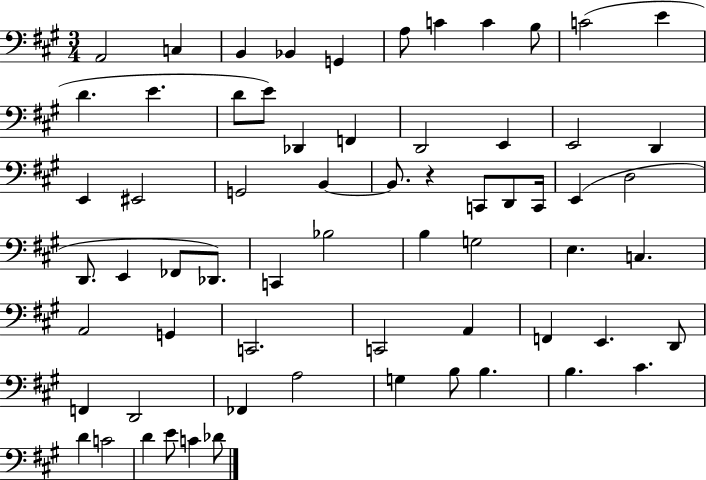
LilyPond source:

{
  \clef bass
  \numericTimeSignature
  \time 3/4
  \key a \major
  a,2 c4 | b,4 bes,4 g,4 | a8 c'4 c'4 b8 | c'2( e'4 | \break d'4. e'4. | d'8 e'8) des,4 f,4 | d,2 e,4 | e,2 d,4 | \break e,4 eis,2 | g,2 b,4~ | b,8. r4 c,8 d,8 c,16 | e,4( d2 | \break d,8. e,4 fes,8 des,8.) | c,4 bes2 | b4 g2 | e4. c4. | \break a,2 g,4 | c,2. | c,2 a,4 | f,4 e,4. d,8 | \break f,4 d,2 | fes,4 a2 | g4 b8 b4. | b4. cis'4. | \break d'4 c'2 | d'4 e'8 c'4 des'8 | \bar "|."
}